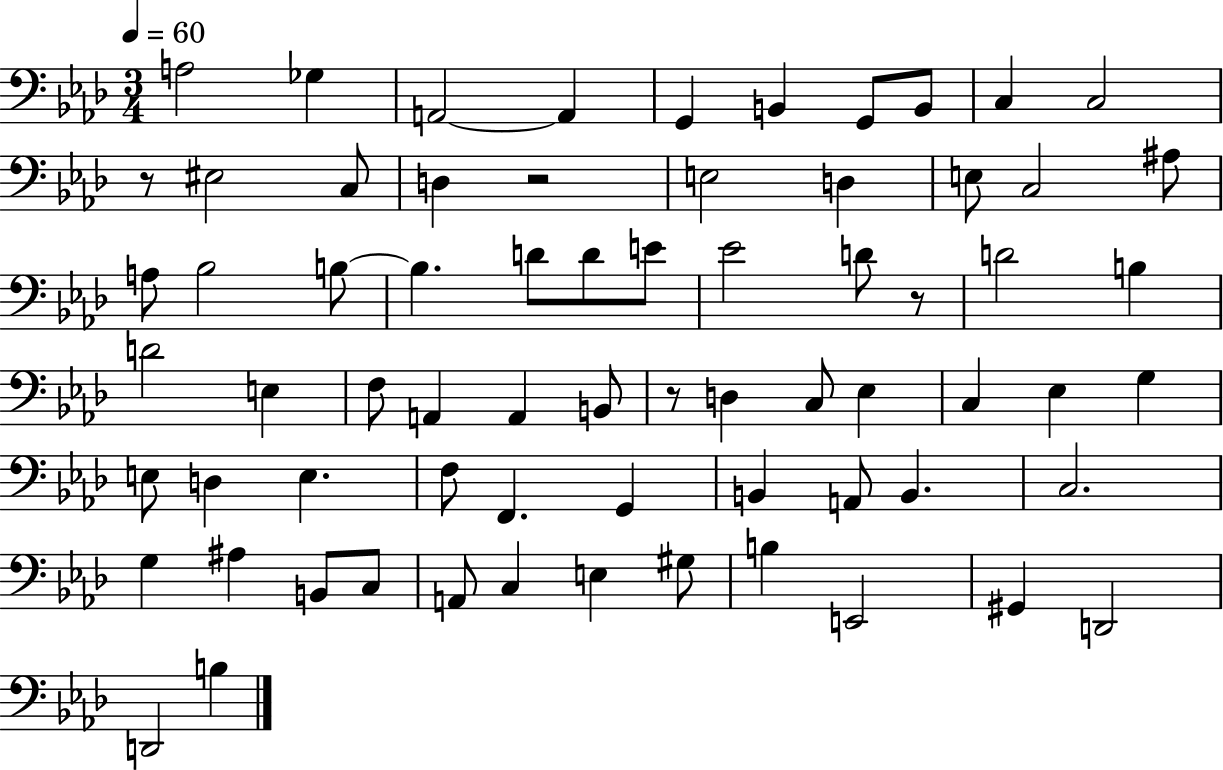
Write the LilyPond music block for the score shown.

{
  \clef bass
  \numericTimeSignature
  \time 3/4
  \key aes \major
  \tempo 4 = 60
  a2 ges4 | a,2~ a,4 | g,4 b,4 g,8 b,8 | c4 c2 | \break r8 eis2 c8 | d4 r2 | e2 d4 | e8 c2 ais8 | \break a8 bes2 b8~ | b4. d'8 d'8 e'8 | ees'2 d'8 r8 | d'2 b4 | \break d'2 e4 | f8 a,4 a,4 b,8 | r8 d4 c8 ees4 | c4 ees4 g4 | \break e8 d4 e4. | f8 f,4. g,4 | b,4 a,8 b,4. | c2. | \break g4 ais4 b,8 c8 | a,8 c4 e4 gis8 | b4 e,2 | gis,4 d,2 | \break d,2 b4 | \bar "|."
}